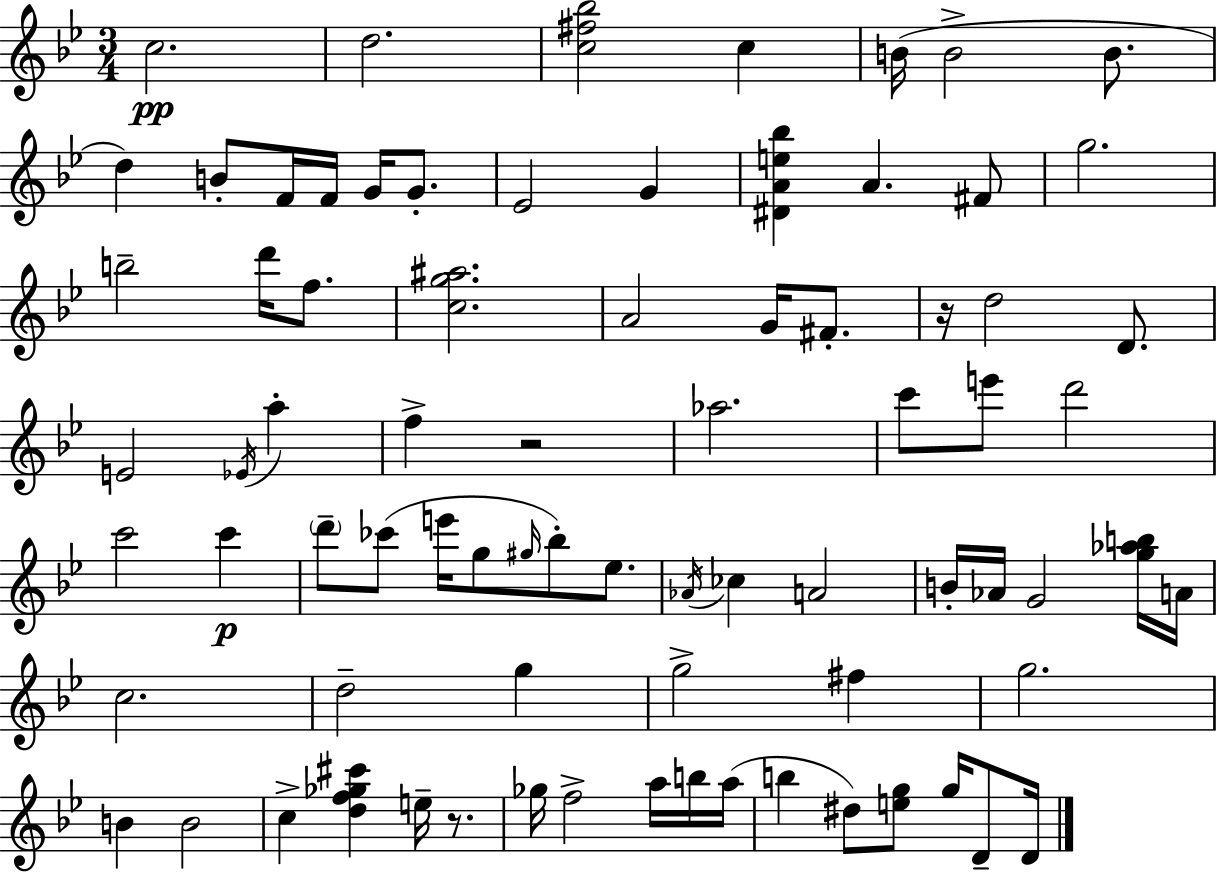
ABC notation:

X:1
T:
M:3/4
L:1/8
K:Gm
!pp!c6 | d6 | [c^fb]4 c2 | (=B/2 !accent!=B4 =B3/2 |
d2) .=B F/2 F/2 G/2 .G3/2 | E4 G2 | [^DA=eb]2 A3 ^F | g6 |
!tenuto!=b4 d'/2 f3/2 | [cg^a]6 | A4 G/2 .^F3/2 | z/2 d4 D3/2 |
=E4 {/_E/2} .a2 | !accent!f2 z4 | _a6 | c' =e' d'4 |
c'4 !p!c'2 | !tenuto!d' (_c' =e'/2 g {^g/2} .b) _e3/2 | {/_A/2} _c2 =A4 | .=B/2 _A/2 G4 [g_a=b]/2 =A/2 |
c6 | !tenuto!d4 g2 | !accent!g4 ^f2 | g6 |
=B2 =B4 | !accent!c2 [df_g^c']2 !tenuto!=e/2 z3/2 | _g/2 !accent!f4 a/2 =b/2 (a/2 | =b2 ^d) [=eg] g/2 !tenuto!=D =D/2 |]